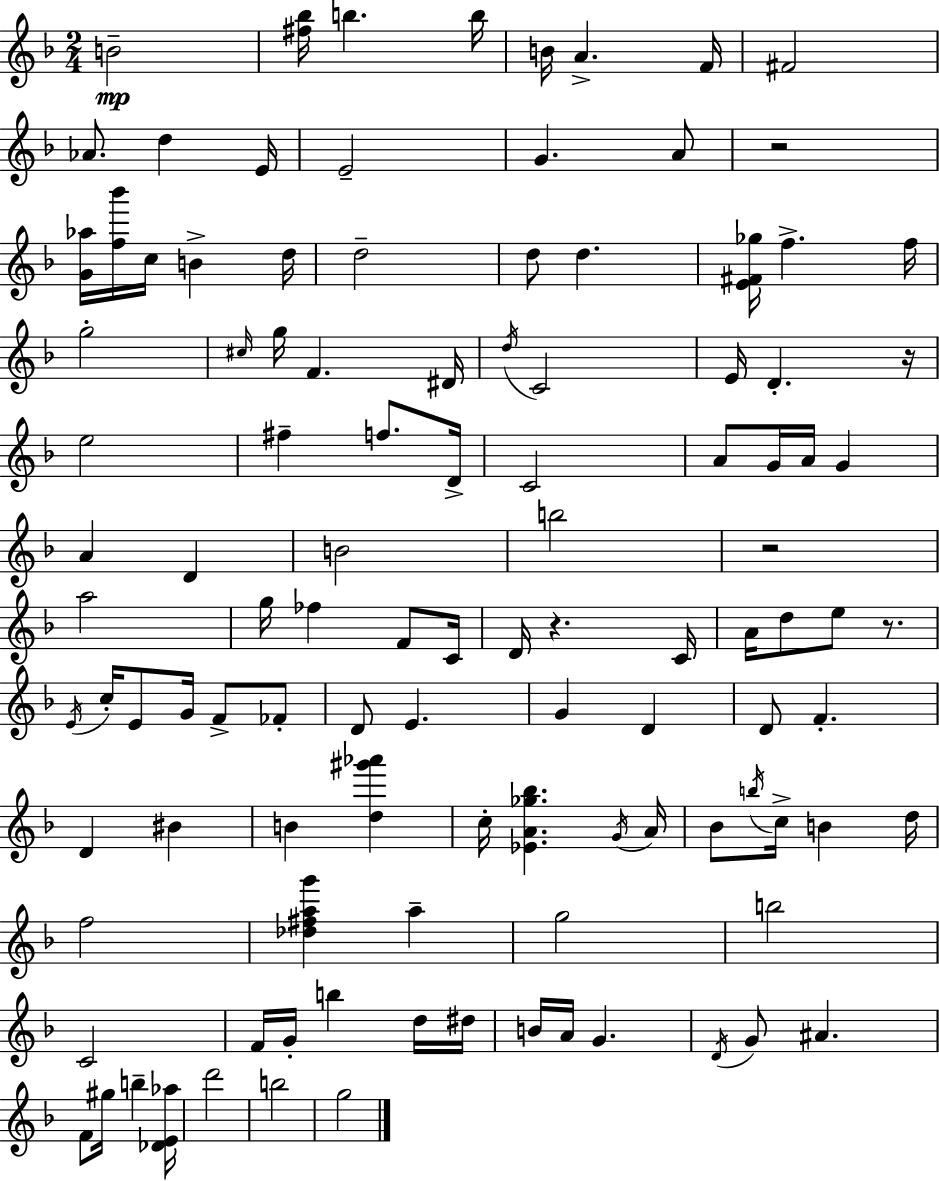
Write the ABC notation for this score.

X:1
T:
M:2/4
L:1/8
K:Dm
!mp!!tenuto!=B4 | [^fb]/2 =b3 =b/2 | =B/2 !accent!A3 F/2 | ^F4 |
_A3/2 d2 E/2 | !tenuto!E4 | G3 A | z4 |
[G_a]/2 [fb']/2 c/2 !accent!=B2 d/2 | !tenuto!d4 | d d3 | [E^F_g]/2 !accent!=f3 =f/2 |
.g4 | {^c/2} g/2 F3 ^D/2 | {/d/2} C4 | E/2 .D3 z/2 |
e4 | !tenuto!^f2 =f3/2 !accent!D/2 | C4 | A G/2 A/2 G2 |
A2 D2 | =B4 | =b4 | z4 |
a4 | g/2 _f2 =F C/2 | D/2 z3 C/2 | A/2 d e z3/2 |
{/E/2} .c/2 E G/2 !accent!F ._F | D E3 | G2 D2 | D .F3 |
D2 ^B2 | =B2 [d^g'_a']2 | .c/2 [_EA_gb]3 {/=G/2} A/2 | B {/=b/2} !accent!c/2 =B2 d/2 |
f4 | [_d^fag']2 !tenuto!a2 | g4 | =b4 |
C4 | F/2 .G/2 =b2 d/2 ^d/2 | =B/2 A/2 G3 | {/D/2} G ^A3 |
F ^g/2 !tenuto!=b2 [_DE_a]/2 | d'4 | =b4 | g4 |]